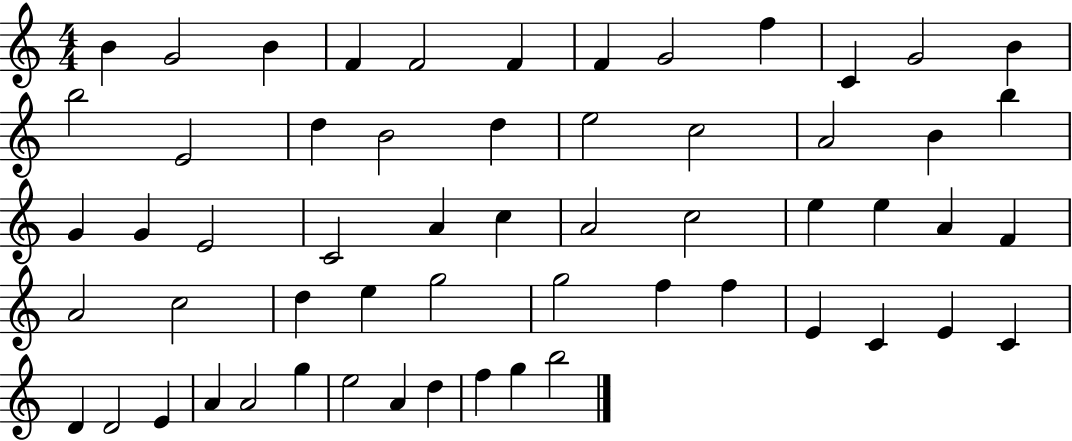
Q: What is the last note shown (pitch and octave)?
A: B5